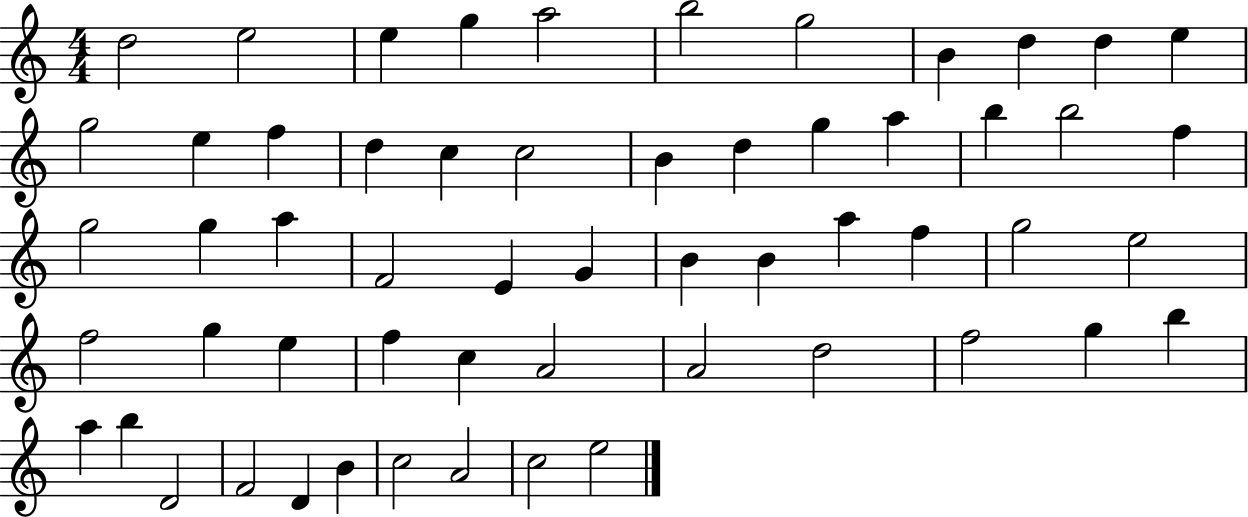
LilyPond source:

{
  \clef treble
  \numericTimeSignature
  \time 4/4
  \key c \major
  d''2 e''2 | e''4 g''4 a''2 | b''2 g''2 | b'4 d''4 d''4 e''4 | \break g''2 e''4 f''4 | d''4 c''4 c''2 | b'4 d''4 g''4 a''4 | b''4 b''2 f''4 | \break g''2 g''4 a''4 | f'2 e'4 g'4 | b'4 b'4 a''4 f''4 | g''2 e''2 | \break f''2 g''4 e''4 | f''4 c''4 a'2 | a'2 d''2 | f''2 g''4 b''4 | \break a''4 b''4 d'2 | f'2 d'4 b'4 | c''2 a'2 | c''2 e''2 | \break \bar "|."
}